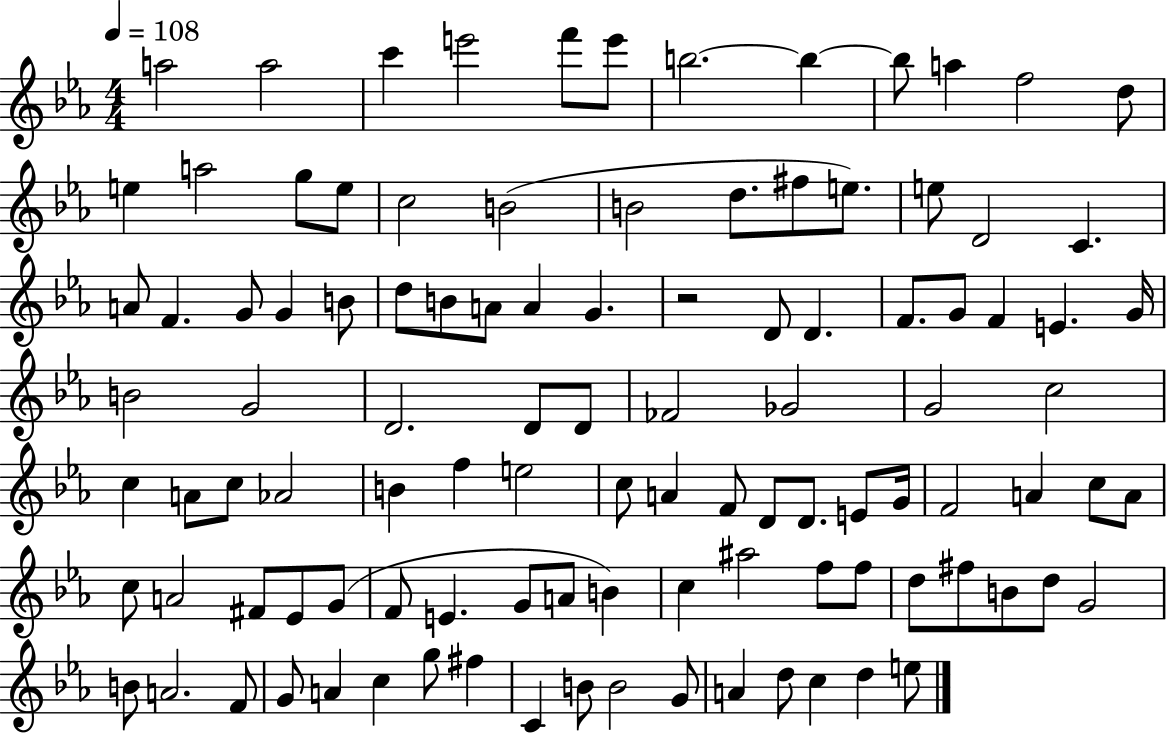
A5/h A5/h C6/q E6/h F6/e E6/e B5/h. B5/q B5/e A5/q F5/h D5/e E5/q A5/h G5/e E5/e C5/h B4/h B4/h D5/e. F#5/e E5/e. E5/e D4/h C4/q. A4/e F4/q. G4/e G4/q B4/e D5/e B4/e A4/e A4/q G4/q. R/h D4/e D4/q. F4/e. G4/e F4/q E4/q. G4/s B4/h G4/h D4/h. D4/e D4/e Fb4/h Gb4/h G4/h C5/h C5/q A4/e C5/e Ab4/h B4/q F5/q E5/h C5/e A4/q F4/e D4/e D4/e. E4/e G4/s F4/h A4/q C5/e A4/e C5/e A4/h F#4/e Eb4/e G4/e F4/e E4/q. G4/e A4/e B4/q C5/q A#5/h F5/e F5/e D5/e F#5/e B4/e D5/e G4/h B4/e A4/h. F4/e G4/e A4/q C5/q G5/e F#5/q C4/q B4/e B4/h G4/e A4/q D5/e C5/q D5/q E5/e